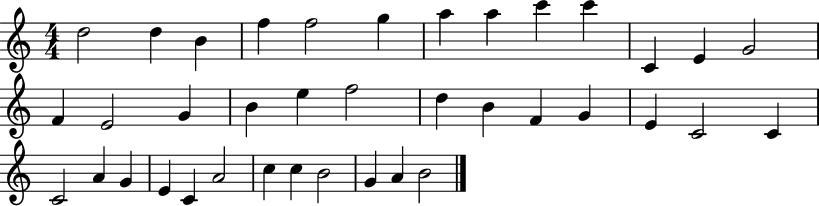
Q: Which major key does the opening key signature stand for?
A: C major